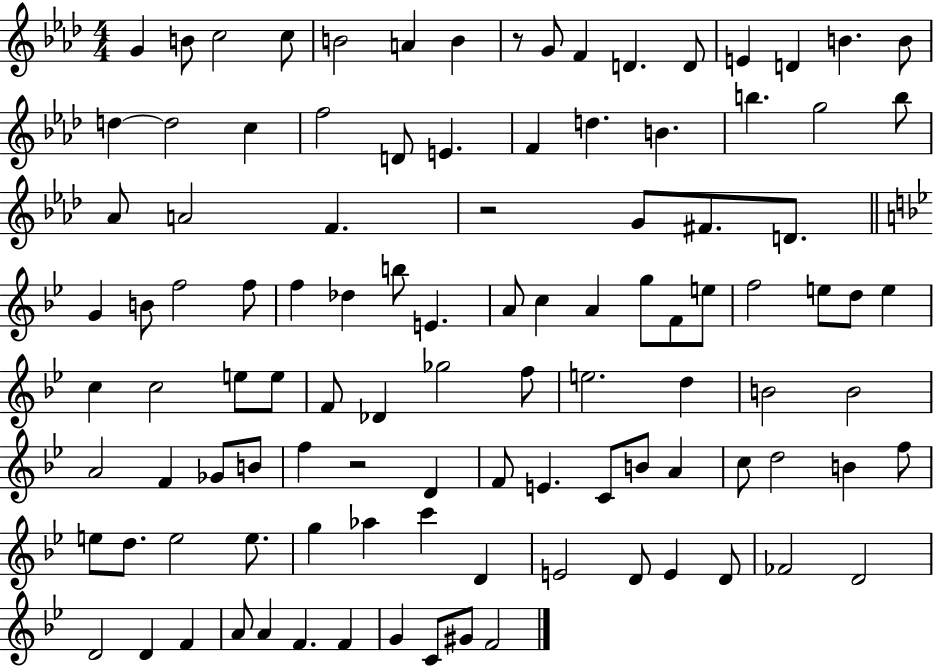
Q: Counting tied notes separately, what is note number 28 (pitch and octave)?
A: Ab4